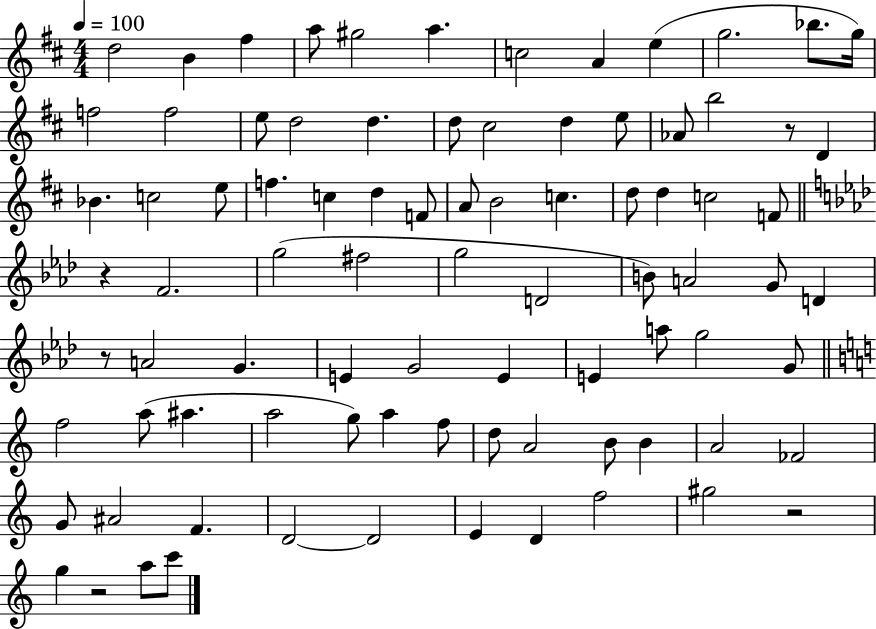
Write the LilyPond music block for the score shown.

{
  \clef treble
  \numericTimeSignature
  \time 4/4
  \key d \major
  \tempo 4 = 100
  d''2 b'4 fis''4 | a''8 gis''2 a''4. | c''2 a'4 e''4( | g''2. bes''8. g''16) | \break f''2 f''2 | e''8 d''2 d''4. | d''8 cis''2 d''4 e''8 | aes'8 b''2 r8 d'4 | \break bes'4. c''2 e''8 | f''4. c''4 d''4 f'8 | a'8 b'2 c''4. | d''8 d''4 c''2 f'8 | \break \bar "||" \break \key aes \major r4 f'2. | g''2( fis''2 | g''2 d'2 | b'8) a'2 g'8 d'4 | \break r8 a'2 g'4. | e'4 g'2 e'4 | e'4 a''8 g''2 g'8 | \bar "||" \break \key c \major f''2 a''8( ais''4. | a''2 g''8) a''4 f''8 | d''8 a'2 b'8 b'4 | a'2 fes'2 | \break g'8 ais'2 f'4. | d'2~ d'2 | e'4 d'4 f''2 | gis''2 r2 | \break g''4 r2 a''8 c'''8 | \bar "|."
}